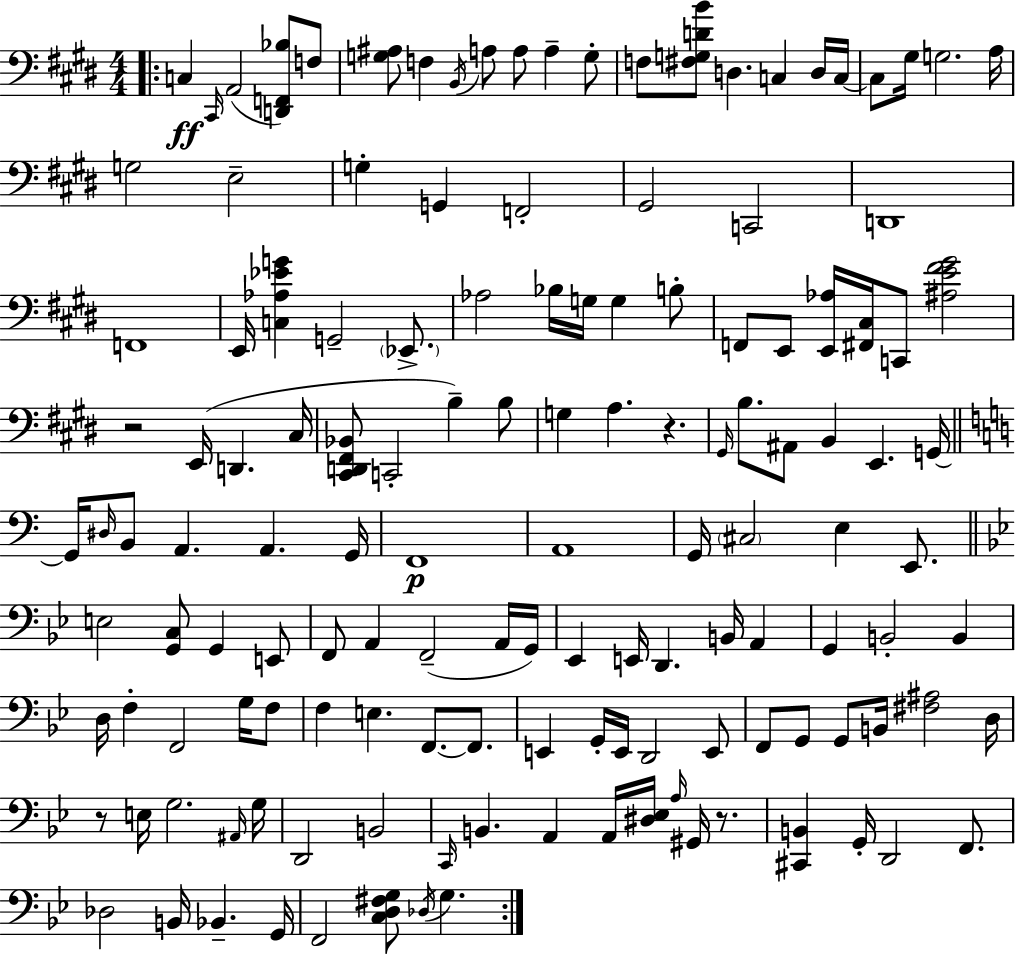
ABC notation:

X:1
T:
M:4/4
L:1/8
K:E clef=bass
|: !ff!=C,2 {^C,,/2} (A,,4 [=D,,=F,,_B,]) =F, | [=G,^A,] =F,2 {/B,,/2} =A, =A, !tenuto!=A,2 .=G, | =F, [^F,=G,=DB] =D,3 =C,2 =D,/2 =C,/2- | =C, G,/2 =G,6 A,/2 |
=G,4 !tenuto!E,4 | .=G,2 =G,,2 .=F,,4 | G,,4 =C,,4 | =D,,8 |
=F,,8 | E,,/2 [=C,_A,_E=G]2 !tenuto!=G,,4 !accent!_E,,3/2 | _A,4 _B,/2 =G,/2 =G,2 .=B, | =F,, E,, [E,,_A,]/2 [^F,,C,]/2 =C,, [^A,E^FG]4 |
z4 (E,,/2 =D,,3 C,/2 | [C,,=D,,F,,_B,,] .=C,,4 !tenuto!=B,2) =B, | =G,2 A,3 z3 | {G,,/2} B,3/2 ^A,, B,,2 E,,3 =G,,/2- ||
K:C clef=bass
G,,/2 {^D,/2} B,, A,,3 A,,3 G,,/2 | !p!F,,8 | A,,8 | G,,/2 ^C,4 E,2 E,,3/2 ||
K:Gm clef=bass
=E,4 [G,,C,] G,,2 =E,, | F,, A,,2 (!tenuto!F,,4 A,,/2 G,,/2) | E,,2 =E,,/2 D,,3 =B,,/2 A,,2 | G,,2 .=B,,4 =B,,2 |
D,/2 .F,2 F,,4 G,/2 F, | F,2 =E,3 F,,3/2- F,,3/2 | =E,,2 .G,,/2 =E,,/2 D,,4 =E,, | F,, G,, G,, =B,,/2 [^F,^A,]4 D,/2 |
z =E,/2 G,6 {^A,,/2} G,/2 | D,,4 =B,,4 | {C,,/2} =B,,3 A,,2 A,,/2 [^D,E,]/2 {A,/2} ^G,,/2 z3/2 | [^C,,=B,,]2 .G,,/2 D,,4 F,,3/2 |
_D,4 =B,,/2 !tenuto!_B,,3 G,,/2 | F,,4 [C,D,^F,G,] {/_D,/2} G,3 :|